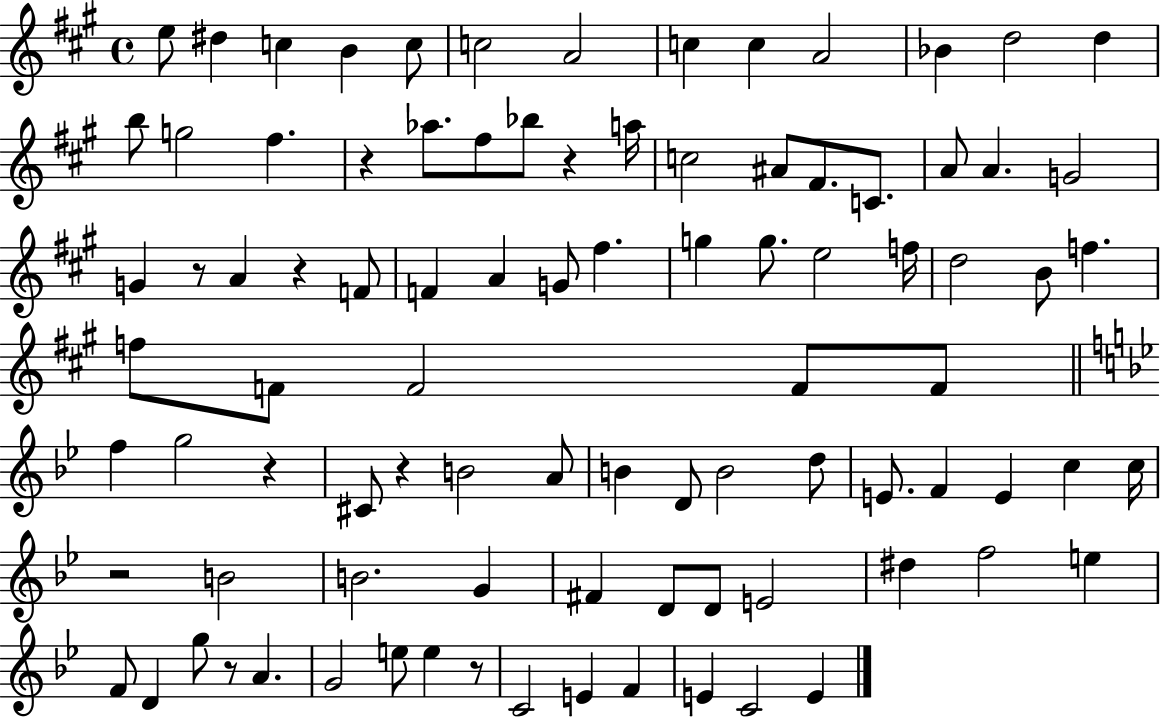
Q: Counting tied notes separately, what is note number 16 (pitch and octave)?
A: F#5